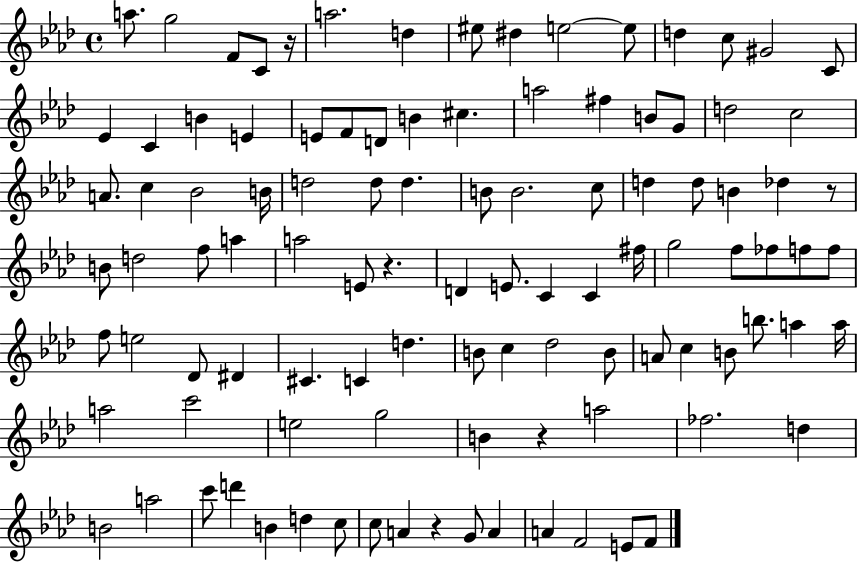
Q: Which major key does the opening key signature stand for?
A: Ab major